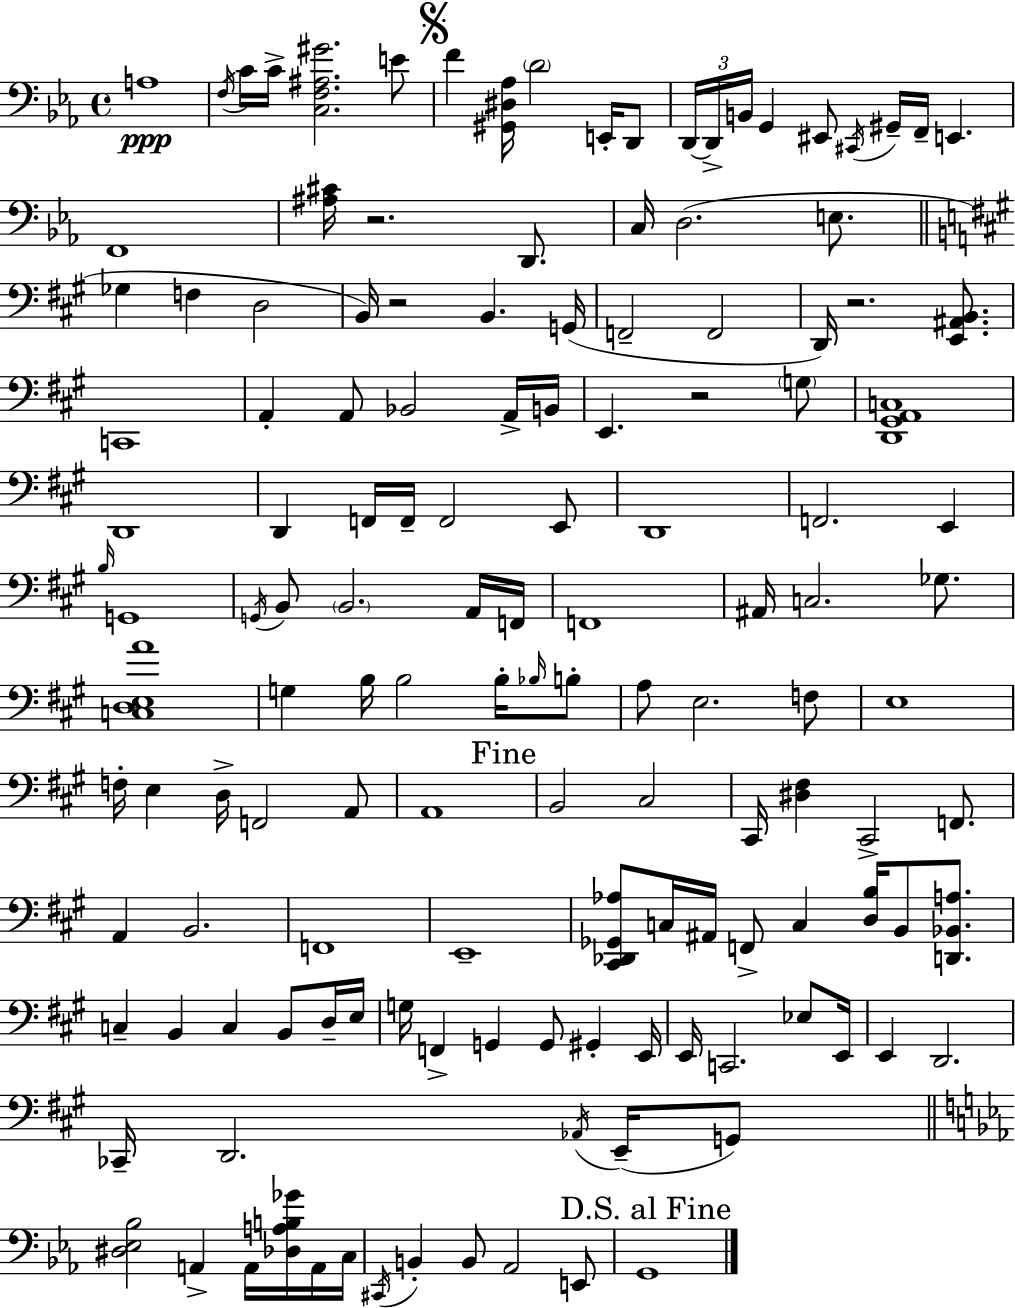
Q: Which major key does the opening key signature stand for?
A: Eb major